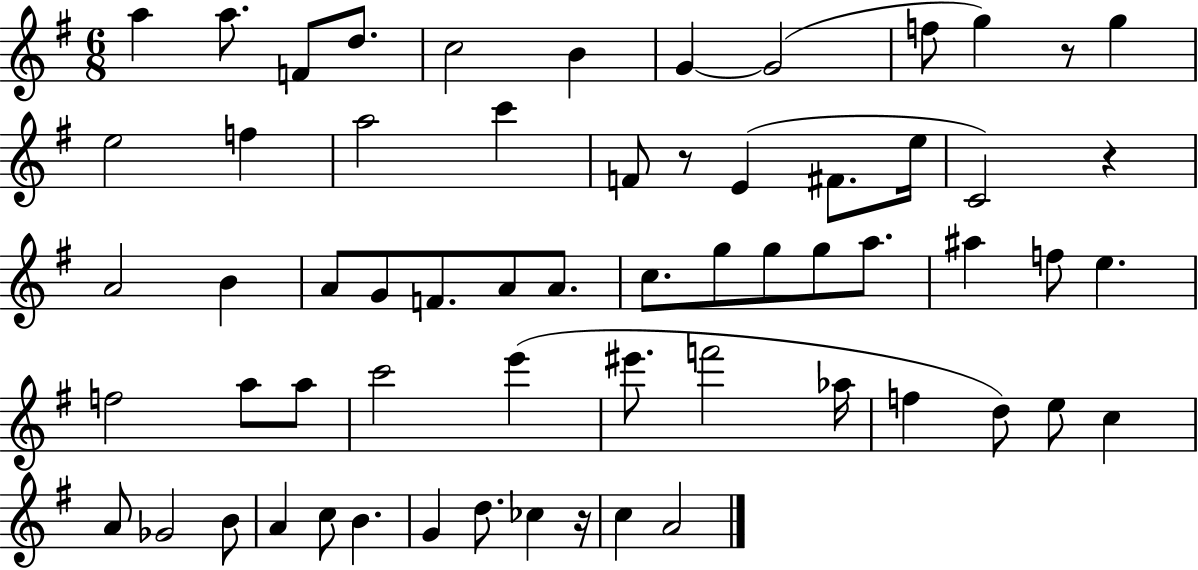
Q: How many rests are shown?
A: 4